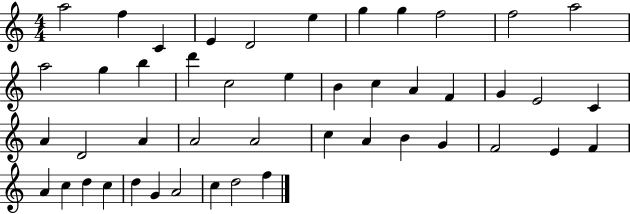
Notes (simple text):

A5/h F5/q C4/q E4/q D4/h E5/q G5/q G5/q F5/h F5/h A5/h A5/h G5/q B5/q D6/q C5/h E5/q B4/q C5/q A4/q F4/q G4/q E4/h C4/q A4/q D4/h A4/q A4/h A4/h C5/q A4/q B4/q G4/q F4/h E4/q F4/q A4/q C5/q D5/q C5/q D5/q G4/q A4/h C5/q D5/h F5/q